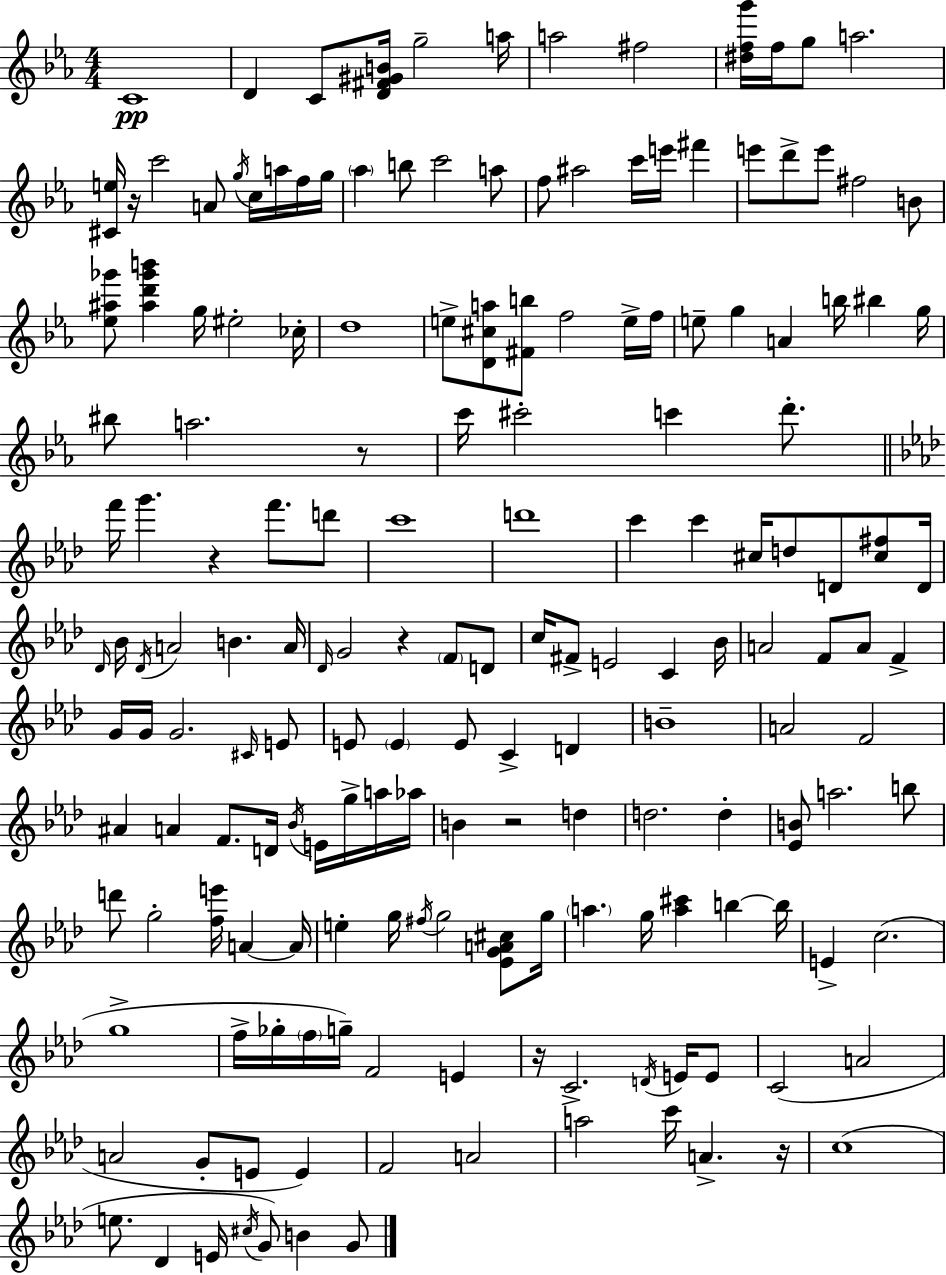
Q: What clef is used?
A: treble